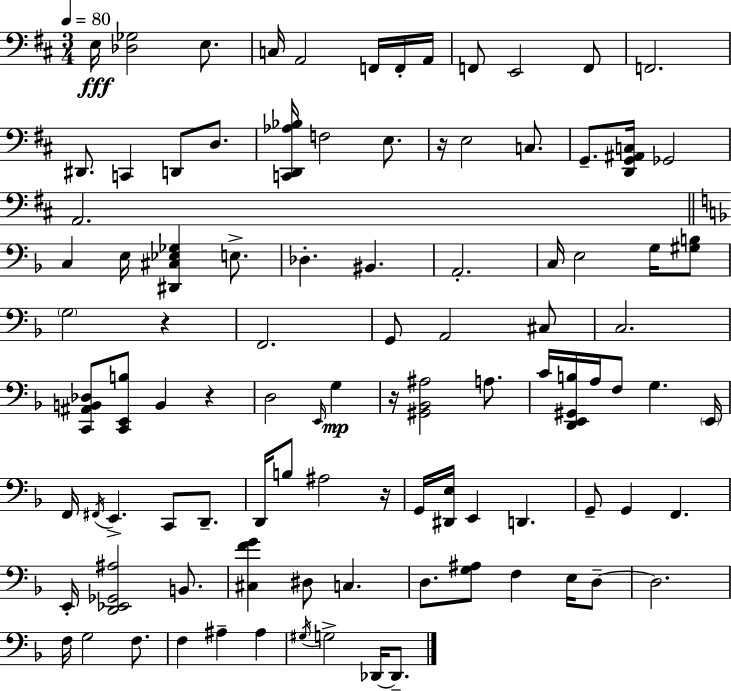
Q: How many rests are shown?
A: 5